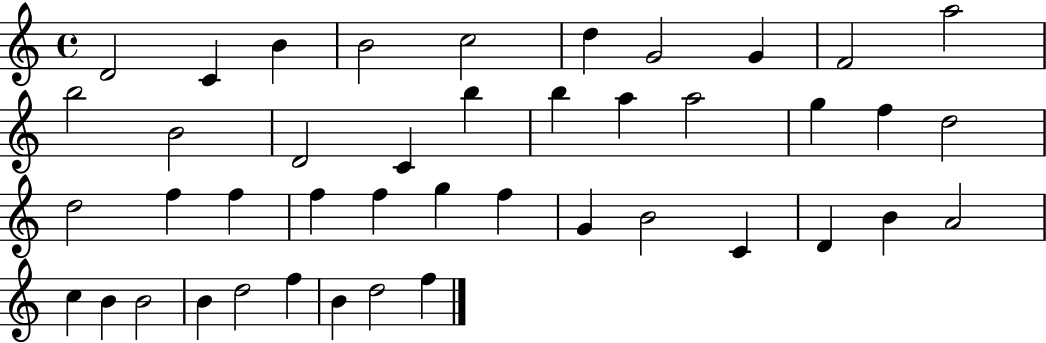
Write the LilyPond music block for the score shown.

{
  \clef treble
  \time 4/4
  \defaultTimeSignature
  \key c \major
  d'2 c'4 b'4 | b'2 c''2 | d''4 g'2 g'4 | f'2 a''2 | \break b''2 b'2 | d'2 c'4 b''4 | b''4 a''4 a''2 | g''4 f''4 d''2 | \break d''2 f''4 f''4 | f''4 f''4 g''4 f''4 | g'4 b'2 c'4 | d'4 b'4 a'2 | \break c''4 b'4 b'2 | b'4 d''2 f''4 | b'4 d''2 f''4 | \bar "|."
}